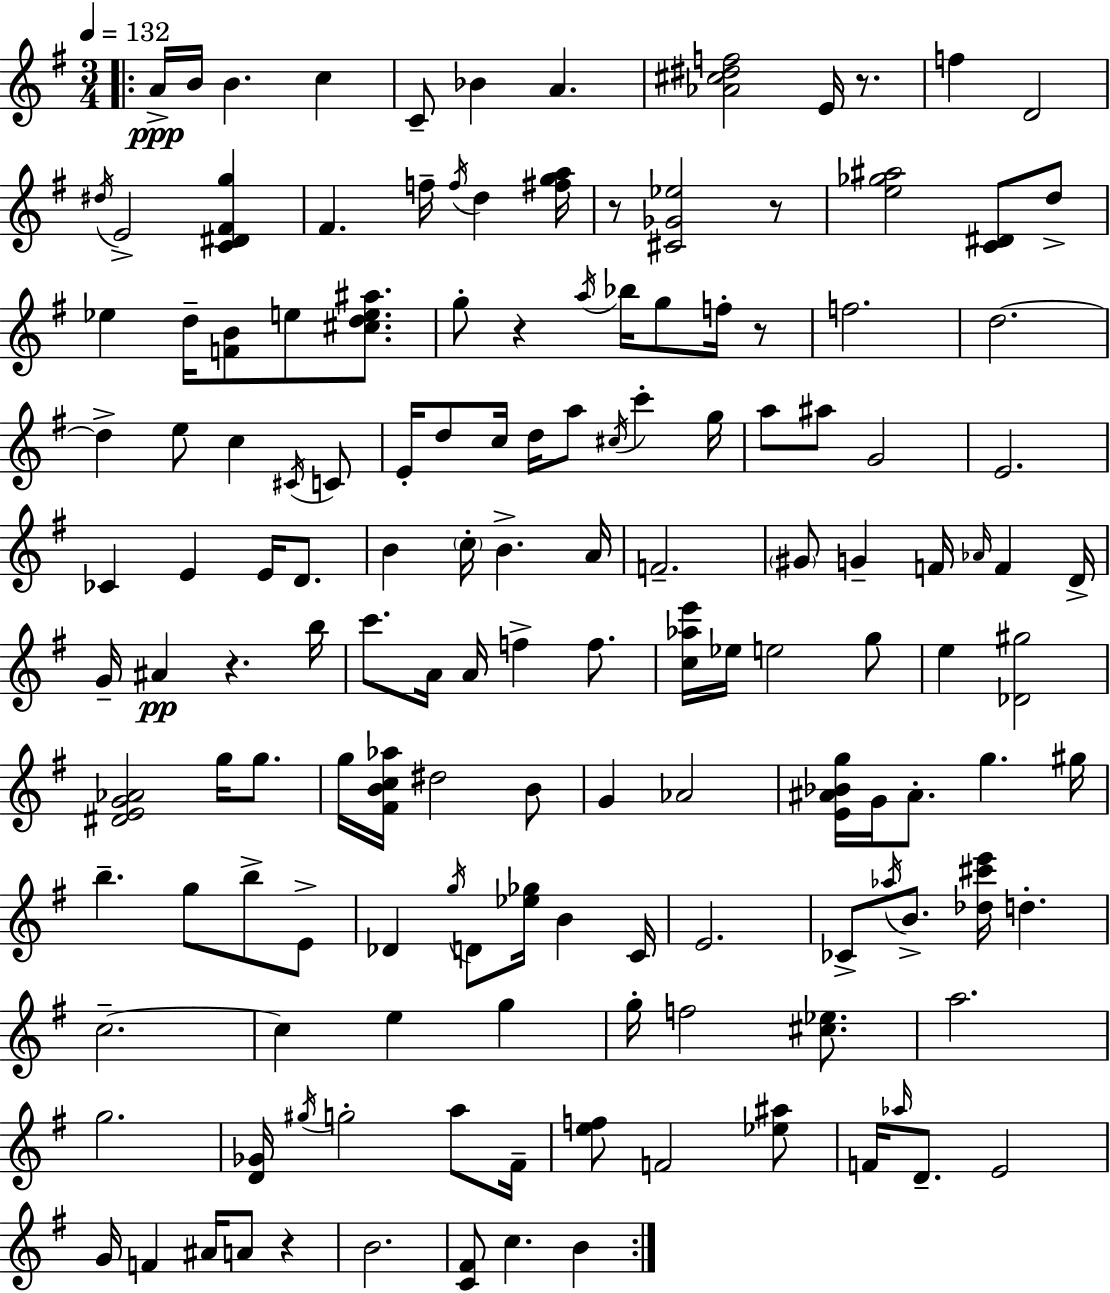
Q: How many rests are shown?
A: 7